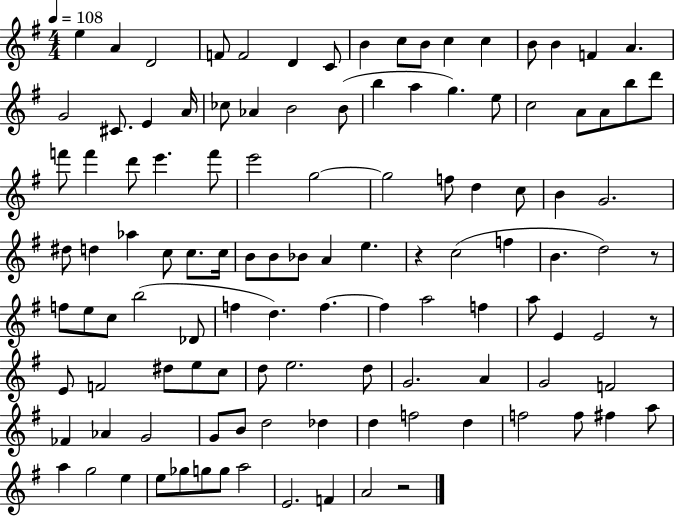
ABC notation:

X:1
T:
M:4/4
L:1/8
Q:1/4=108
K:G
e2 A2 D4 | =F =F4 D2 C | B2 c B c2 c2 | B B2 =F2 A3 |
G4 ^C3/2 E2 A/2 | _c _A2 B4 (B | b2 a2 g3) e | c4 A A b d' |
=f' =f'2 d' e'3 =f' | e'4 g4- | g4 =f d2 c | B2 G6 |
^d =d2 _a2 c c3/2 c/2 | B B _B A2 e3 | z2 (c4 =f2 | B3 d4) z |
=f e c (b4 _D | =f2 d3) =f3- | =f2 a4 =f2 | a E2 E4 z |
E =F4 ^d e c | d e6 d | G6 A2 | G4 =F4 |
_F2 _A2 G4 | G B d4 _d2 | d2 =f4 d2 | =f4 =f ^f2 a |
a2 g4 e2 | e _g =g =g a4 | E6 =F2 | A4 z4 |]